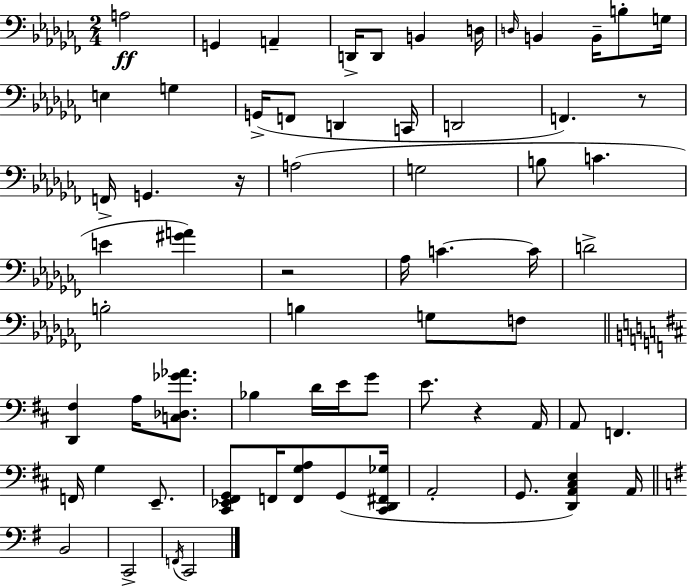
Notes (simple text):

A3/h G2/q A2/q D2/s D2/e B2/q D3/s {D3/s} B2/q B2/s B3/e G3/s E3/q G3/q G2/s F2/e D2/q C2/s D2/h F2/q. R/e F2/s G2/q. R/s A3/h G3/h B3/e C4/q. E4/q [G#4,A4]/q R/h Ab3/s C4/q. C4/s D4/h B3/h B3/q G3/e F3/e [D2,F#3]/q A3/s [C3,Db3,Gb4,Ab4]/e. Bb3/q D4/s E4/s G4/e E4/e. R/q A2/s A2/e F2/q. F2/s G3/q E2/e. [C#2,Eb2,F#2,G2]/e F2/s [F2,G3,A3]/e G2/e [C#2,D2,F#2,Gb3]/s A2/h G2/e. [D2,A2,C#3,E3]/q A2/s B2/h C2/h {F2/s} C2/h